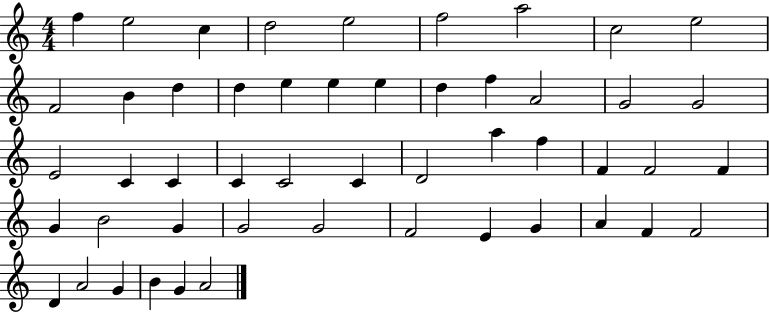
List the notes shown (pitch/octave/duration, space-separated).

F5/q E5/h C5/q D5/h E5/h F5/h A5/h C5/h E5/h F4/h B4/q D5/q D5/q E5/q E5/q E5/q D5/q F5/q A4/h G4/h G4/h E4/h C4/q C4/q C4/q C4/h C4/q D4/h A5/q F5/q F4/q F4/h F4/q G4/q B4/h G4/q G4/h G4/h F4/h E4/q G4/q A4/q F4/q F4/h D4/q A4/h G4/q B4/q G4/q A4/h